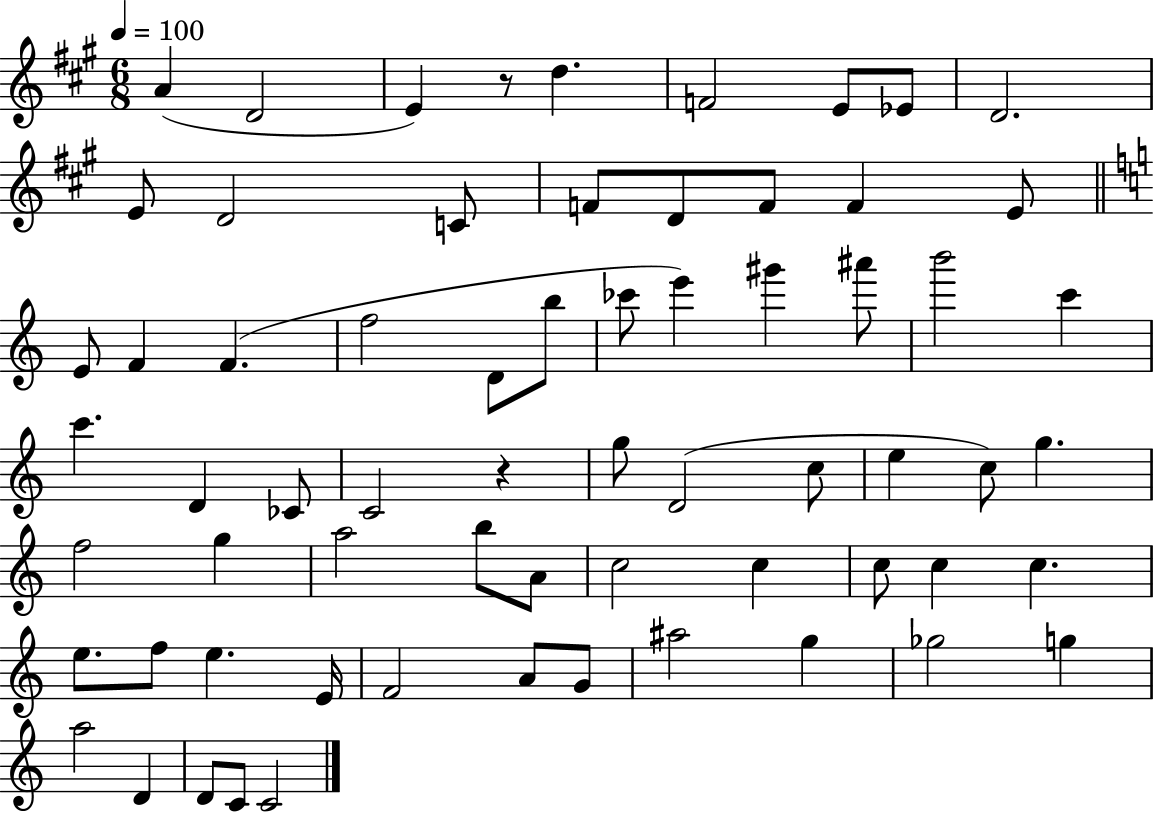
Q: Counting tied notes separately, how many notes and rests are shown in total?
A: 66